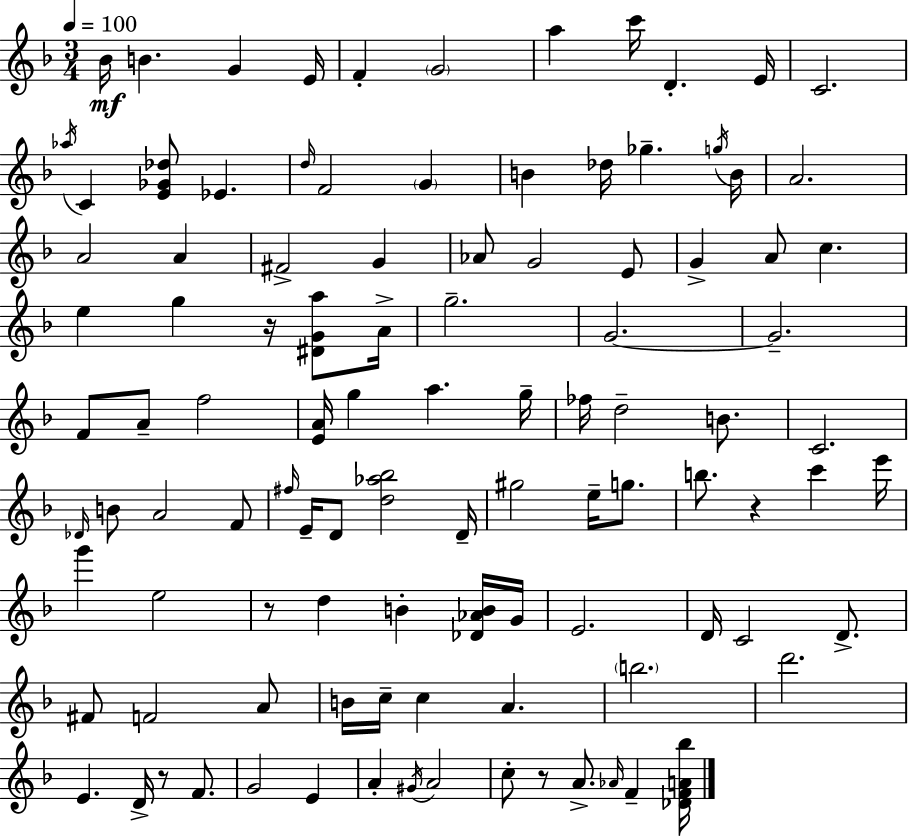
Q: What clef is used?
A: treble